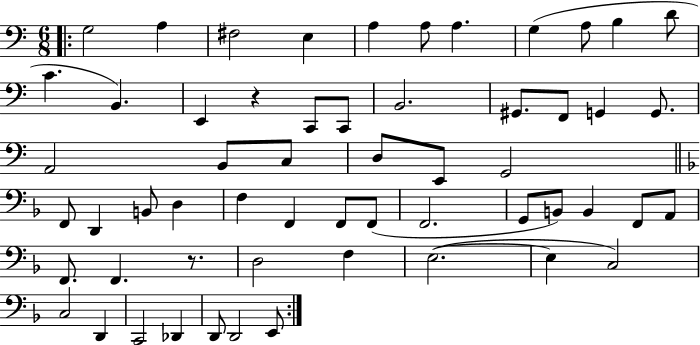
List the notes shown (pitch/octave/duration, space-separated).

G3/h A3/q F#3/h E3/q A3/q A3/e A3/q. G3/q A3/e B3/q D4/e C4/q. B2/q. E2/q R/q C2/e C2/e B2/h. G#2/e. F2/e G2/q G2/e. A2/h B2/e C3/e D3/e E2/e G2/h F2/e D2/q B2/e D3/q F3/q F2/q F2/e F2/e F2/h. G2/e B2/e B2/q F2/e A2/e F2/e. F2/q. R/e. D3/h F3/q E3/h. E3/q C3/h C3/h D2/q C2/h Db2/q D2/e D2/h E2/e